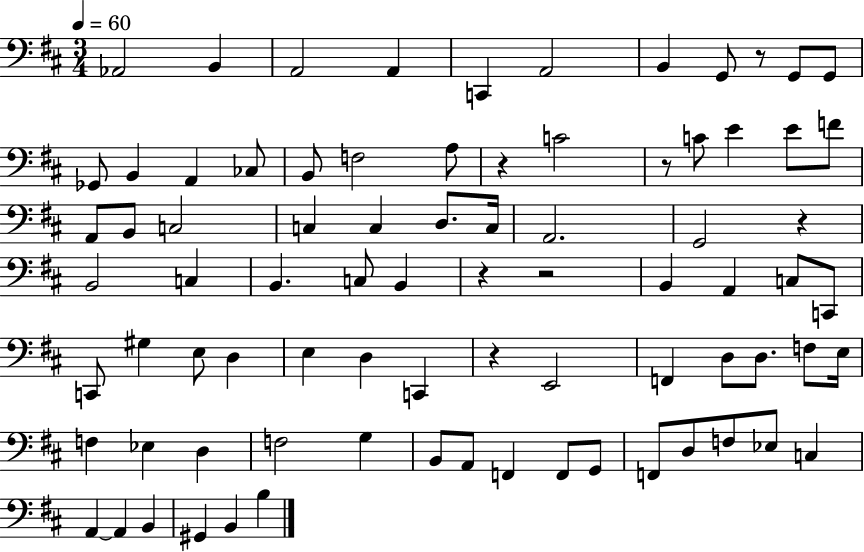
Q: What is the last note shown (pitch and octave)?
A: B3